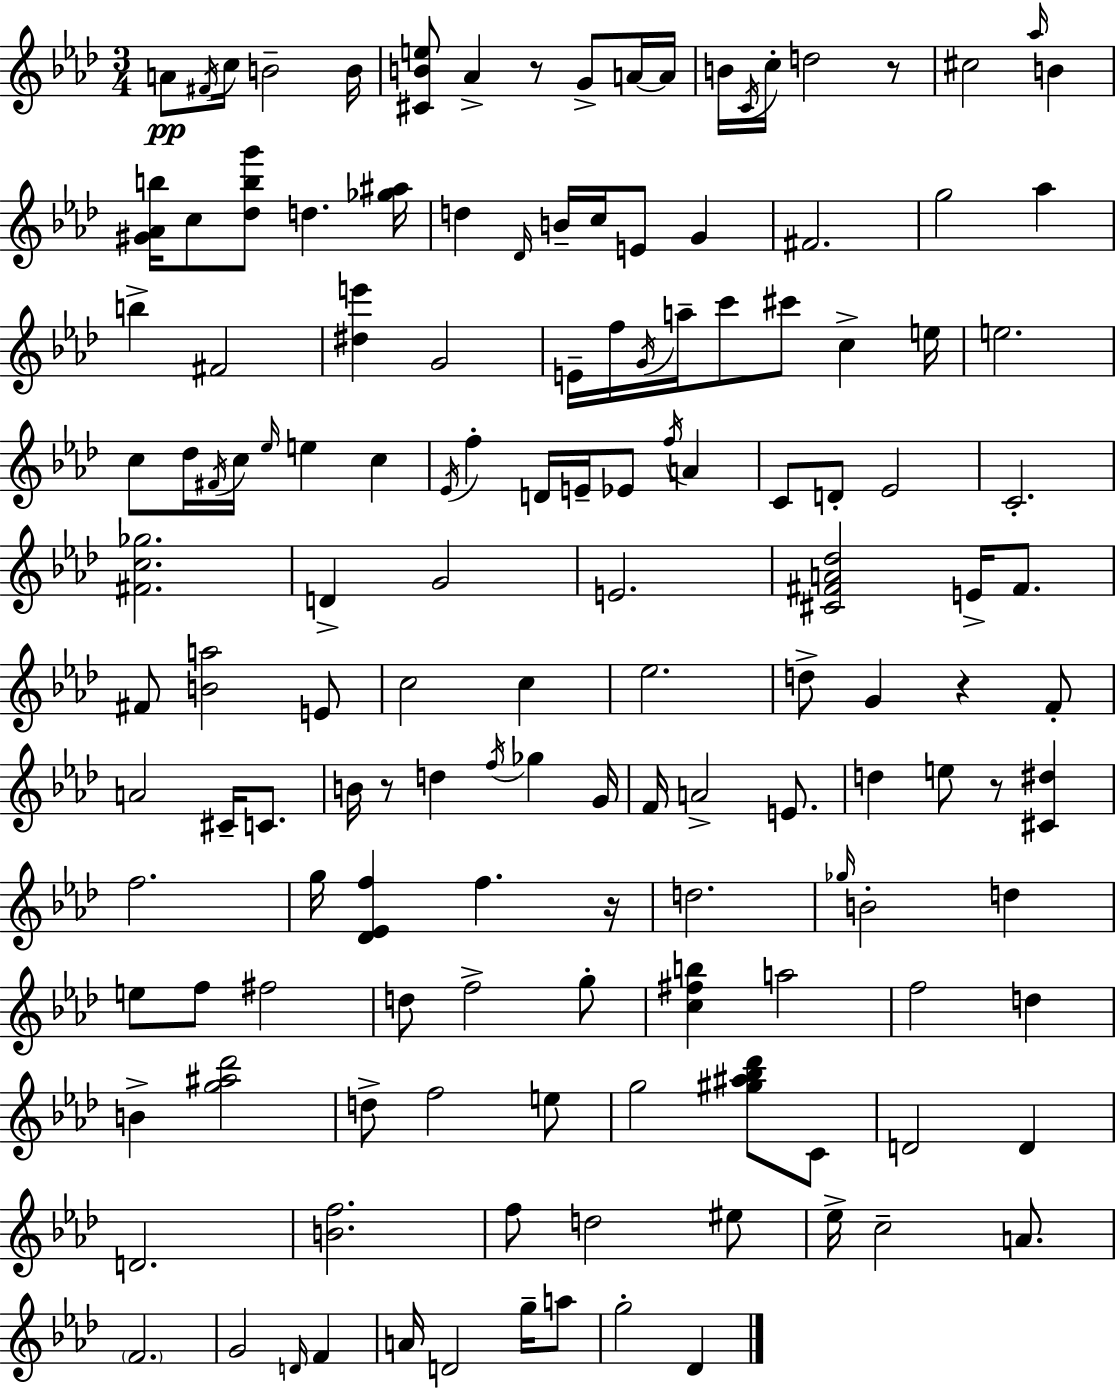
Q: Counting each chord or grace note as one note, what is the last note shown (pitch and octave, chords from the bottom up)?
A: Db4